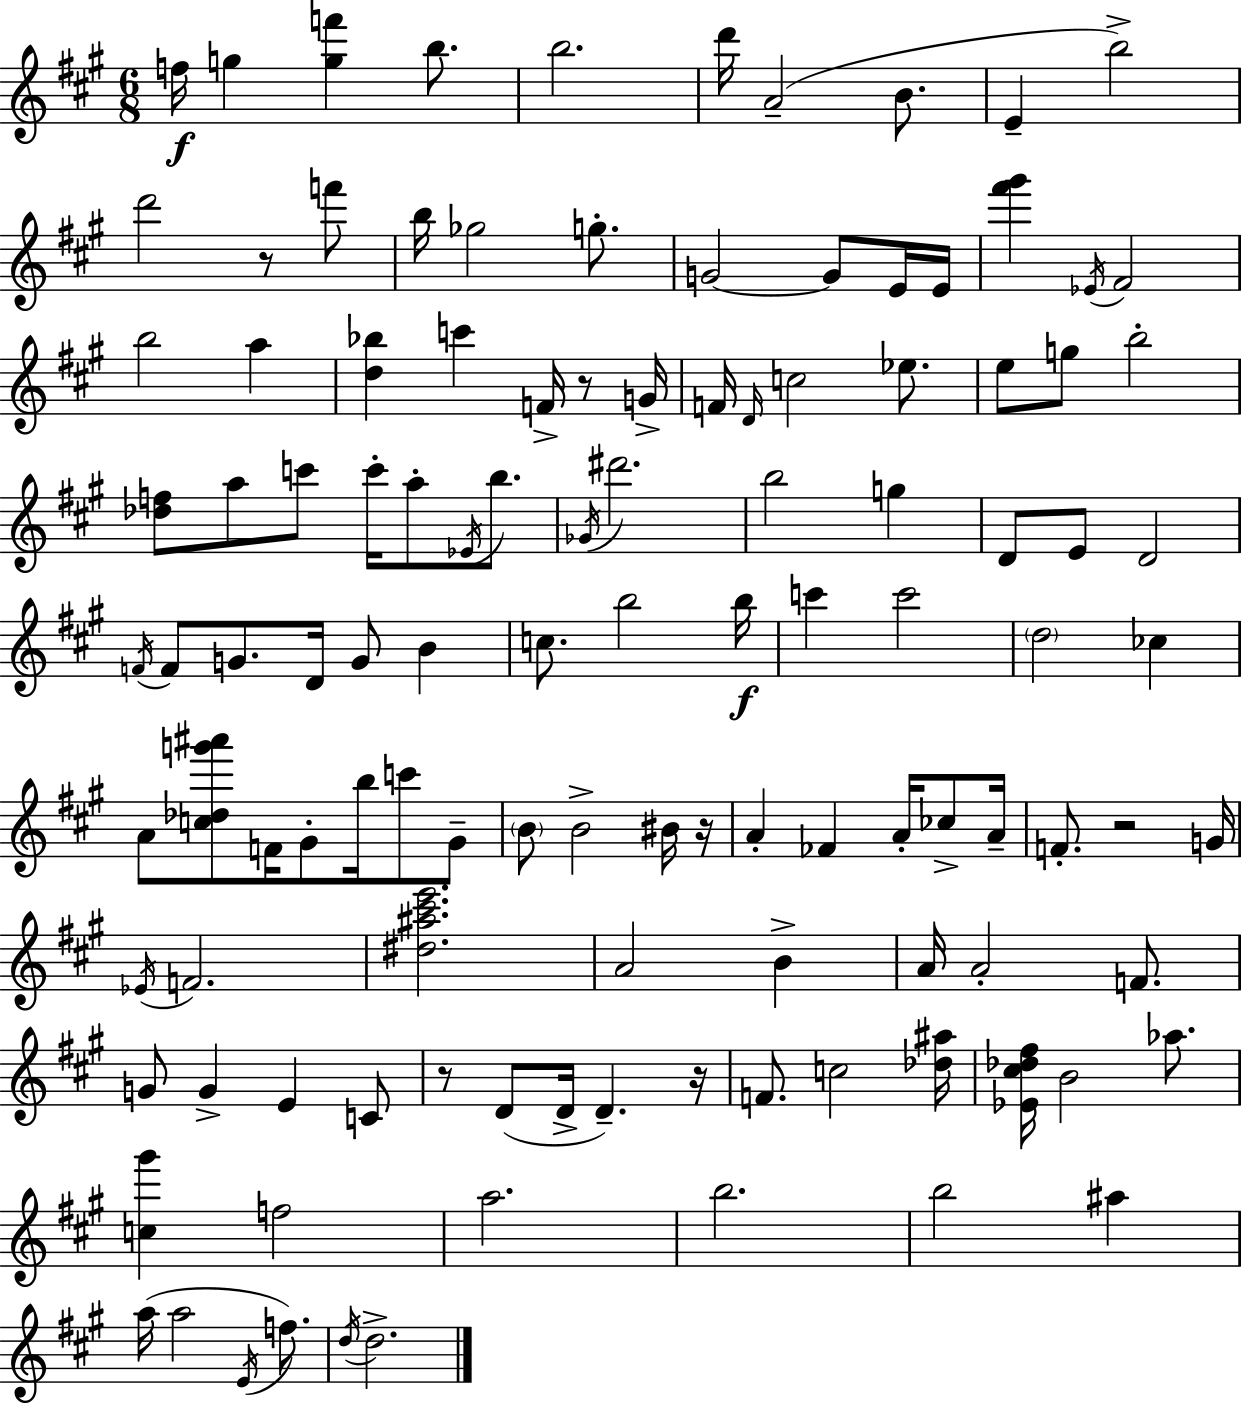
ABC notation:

X:1
T:
M:6/8
L:1/8
K:A
!f!=f/2 =g2 [=g=f']2 b3/2 | b6 | d'/2 (!tenuto!A4 B3/2 | !tenuto!E2 !accent!b4) |
d'4 z =f' | b/2 _g4 .=g3/2 | =G4- =G E/2 E/2 | [f'g']2 {/_E/2} F4 |
b4 a2 | [d_b]2 =c'2 !accent!=F/2 z !accent!=G/2 | =F/2 {D/2} =c4 _e3/2 | e =g .b4 |
[_d=f] a =c' .=c'/2 .a {/_E/2} b3/2 | {/_G/2} ^d'6 | b4 =g2 | D E D4 |
{/=F/2} =F =G3/2 D/2 =G B2 | =c3/2 b4 !f!b/2 | =c'2 =c'4 | d4 _c2 |
A [=c_d=g'^a'] =F/2 .^G b/2 =c' !tenuto!^G | B !accent!B4 ^B/2 z/2 | .A2 _F2 .A/2 !accent!_c !tenuto!A/2 | .=F3/2 z4 =G/2 |
{/_E/2} =F6 | [^d^ac'e']6 | A4 !accent!B2 | A/2 .A4 =F3/2 |
=G !accent!=G2 E2 =C | z (D !accent!D/2 !tenuto!D3) z/2 | =F3/2 =c4 [_d^a]/2 | [_Ec_df]/2 B4 _a3/2 |
[=cg']2 =f4 | a6 | b6 | b4 ^a2 |
(a/2 a4 {/E/2} =f3/2) | {/d/2} !accent!d6 |]